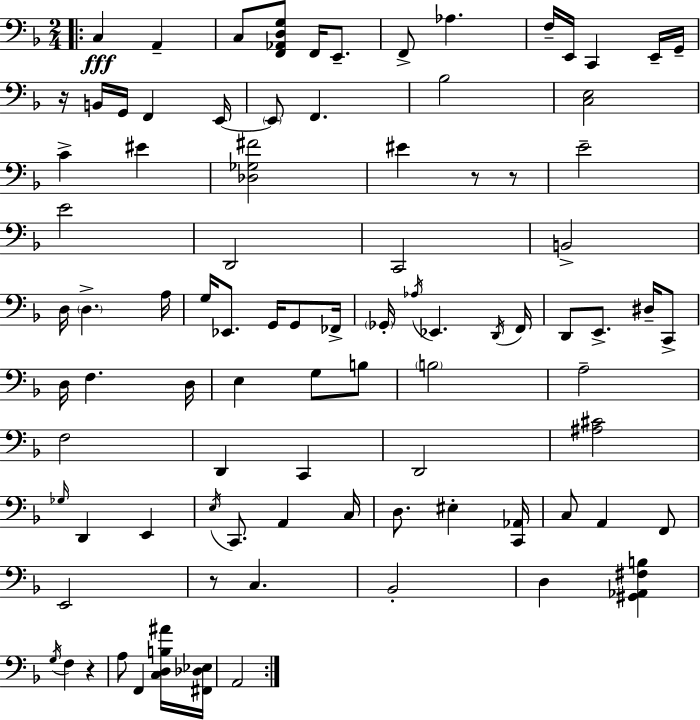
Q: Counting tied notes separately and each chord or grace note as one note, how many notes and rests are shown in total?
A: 90